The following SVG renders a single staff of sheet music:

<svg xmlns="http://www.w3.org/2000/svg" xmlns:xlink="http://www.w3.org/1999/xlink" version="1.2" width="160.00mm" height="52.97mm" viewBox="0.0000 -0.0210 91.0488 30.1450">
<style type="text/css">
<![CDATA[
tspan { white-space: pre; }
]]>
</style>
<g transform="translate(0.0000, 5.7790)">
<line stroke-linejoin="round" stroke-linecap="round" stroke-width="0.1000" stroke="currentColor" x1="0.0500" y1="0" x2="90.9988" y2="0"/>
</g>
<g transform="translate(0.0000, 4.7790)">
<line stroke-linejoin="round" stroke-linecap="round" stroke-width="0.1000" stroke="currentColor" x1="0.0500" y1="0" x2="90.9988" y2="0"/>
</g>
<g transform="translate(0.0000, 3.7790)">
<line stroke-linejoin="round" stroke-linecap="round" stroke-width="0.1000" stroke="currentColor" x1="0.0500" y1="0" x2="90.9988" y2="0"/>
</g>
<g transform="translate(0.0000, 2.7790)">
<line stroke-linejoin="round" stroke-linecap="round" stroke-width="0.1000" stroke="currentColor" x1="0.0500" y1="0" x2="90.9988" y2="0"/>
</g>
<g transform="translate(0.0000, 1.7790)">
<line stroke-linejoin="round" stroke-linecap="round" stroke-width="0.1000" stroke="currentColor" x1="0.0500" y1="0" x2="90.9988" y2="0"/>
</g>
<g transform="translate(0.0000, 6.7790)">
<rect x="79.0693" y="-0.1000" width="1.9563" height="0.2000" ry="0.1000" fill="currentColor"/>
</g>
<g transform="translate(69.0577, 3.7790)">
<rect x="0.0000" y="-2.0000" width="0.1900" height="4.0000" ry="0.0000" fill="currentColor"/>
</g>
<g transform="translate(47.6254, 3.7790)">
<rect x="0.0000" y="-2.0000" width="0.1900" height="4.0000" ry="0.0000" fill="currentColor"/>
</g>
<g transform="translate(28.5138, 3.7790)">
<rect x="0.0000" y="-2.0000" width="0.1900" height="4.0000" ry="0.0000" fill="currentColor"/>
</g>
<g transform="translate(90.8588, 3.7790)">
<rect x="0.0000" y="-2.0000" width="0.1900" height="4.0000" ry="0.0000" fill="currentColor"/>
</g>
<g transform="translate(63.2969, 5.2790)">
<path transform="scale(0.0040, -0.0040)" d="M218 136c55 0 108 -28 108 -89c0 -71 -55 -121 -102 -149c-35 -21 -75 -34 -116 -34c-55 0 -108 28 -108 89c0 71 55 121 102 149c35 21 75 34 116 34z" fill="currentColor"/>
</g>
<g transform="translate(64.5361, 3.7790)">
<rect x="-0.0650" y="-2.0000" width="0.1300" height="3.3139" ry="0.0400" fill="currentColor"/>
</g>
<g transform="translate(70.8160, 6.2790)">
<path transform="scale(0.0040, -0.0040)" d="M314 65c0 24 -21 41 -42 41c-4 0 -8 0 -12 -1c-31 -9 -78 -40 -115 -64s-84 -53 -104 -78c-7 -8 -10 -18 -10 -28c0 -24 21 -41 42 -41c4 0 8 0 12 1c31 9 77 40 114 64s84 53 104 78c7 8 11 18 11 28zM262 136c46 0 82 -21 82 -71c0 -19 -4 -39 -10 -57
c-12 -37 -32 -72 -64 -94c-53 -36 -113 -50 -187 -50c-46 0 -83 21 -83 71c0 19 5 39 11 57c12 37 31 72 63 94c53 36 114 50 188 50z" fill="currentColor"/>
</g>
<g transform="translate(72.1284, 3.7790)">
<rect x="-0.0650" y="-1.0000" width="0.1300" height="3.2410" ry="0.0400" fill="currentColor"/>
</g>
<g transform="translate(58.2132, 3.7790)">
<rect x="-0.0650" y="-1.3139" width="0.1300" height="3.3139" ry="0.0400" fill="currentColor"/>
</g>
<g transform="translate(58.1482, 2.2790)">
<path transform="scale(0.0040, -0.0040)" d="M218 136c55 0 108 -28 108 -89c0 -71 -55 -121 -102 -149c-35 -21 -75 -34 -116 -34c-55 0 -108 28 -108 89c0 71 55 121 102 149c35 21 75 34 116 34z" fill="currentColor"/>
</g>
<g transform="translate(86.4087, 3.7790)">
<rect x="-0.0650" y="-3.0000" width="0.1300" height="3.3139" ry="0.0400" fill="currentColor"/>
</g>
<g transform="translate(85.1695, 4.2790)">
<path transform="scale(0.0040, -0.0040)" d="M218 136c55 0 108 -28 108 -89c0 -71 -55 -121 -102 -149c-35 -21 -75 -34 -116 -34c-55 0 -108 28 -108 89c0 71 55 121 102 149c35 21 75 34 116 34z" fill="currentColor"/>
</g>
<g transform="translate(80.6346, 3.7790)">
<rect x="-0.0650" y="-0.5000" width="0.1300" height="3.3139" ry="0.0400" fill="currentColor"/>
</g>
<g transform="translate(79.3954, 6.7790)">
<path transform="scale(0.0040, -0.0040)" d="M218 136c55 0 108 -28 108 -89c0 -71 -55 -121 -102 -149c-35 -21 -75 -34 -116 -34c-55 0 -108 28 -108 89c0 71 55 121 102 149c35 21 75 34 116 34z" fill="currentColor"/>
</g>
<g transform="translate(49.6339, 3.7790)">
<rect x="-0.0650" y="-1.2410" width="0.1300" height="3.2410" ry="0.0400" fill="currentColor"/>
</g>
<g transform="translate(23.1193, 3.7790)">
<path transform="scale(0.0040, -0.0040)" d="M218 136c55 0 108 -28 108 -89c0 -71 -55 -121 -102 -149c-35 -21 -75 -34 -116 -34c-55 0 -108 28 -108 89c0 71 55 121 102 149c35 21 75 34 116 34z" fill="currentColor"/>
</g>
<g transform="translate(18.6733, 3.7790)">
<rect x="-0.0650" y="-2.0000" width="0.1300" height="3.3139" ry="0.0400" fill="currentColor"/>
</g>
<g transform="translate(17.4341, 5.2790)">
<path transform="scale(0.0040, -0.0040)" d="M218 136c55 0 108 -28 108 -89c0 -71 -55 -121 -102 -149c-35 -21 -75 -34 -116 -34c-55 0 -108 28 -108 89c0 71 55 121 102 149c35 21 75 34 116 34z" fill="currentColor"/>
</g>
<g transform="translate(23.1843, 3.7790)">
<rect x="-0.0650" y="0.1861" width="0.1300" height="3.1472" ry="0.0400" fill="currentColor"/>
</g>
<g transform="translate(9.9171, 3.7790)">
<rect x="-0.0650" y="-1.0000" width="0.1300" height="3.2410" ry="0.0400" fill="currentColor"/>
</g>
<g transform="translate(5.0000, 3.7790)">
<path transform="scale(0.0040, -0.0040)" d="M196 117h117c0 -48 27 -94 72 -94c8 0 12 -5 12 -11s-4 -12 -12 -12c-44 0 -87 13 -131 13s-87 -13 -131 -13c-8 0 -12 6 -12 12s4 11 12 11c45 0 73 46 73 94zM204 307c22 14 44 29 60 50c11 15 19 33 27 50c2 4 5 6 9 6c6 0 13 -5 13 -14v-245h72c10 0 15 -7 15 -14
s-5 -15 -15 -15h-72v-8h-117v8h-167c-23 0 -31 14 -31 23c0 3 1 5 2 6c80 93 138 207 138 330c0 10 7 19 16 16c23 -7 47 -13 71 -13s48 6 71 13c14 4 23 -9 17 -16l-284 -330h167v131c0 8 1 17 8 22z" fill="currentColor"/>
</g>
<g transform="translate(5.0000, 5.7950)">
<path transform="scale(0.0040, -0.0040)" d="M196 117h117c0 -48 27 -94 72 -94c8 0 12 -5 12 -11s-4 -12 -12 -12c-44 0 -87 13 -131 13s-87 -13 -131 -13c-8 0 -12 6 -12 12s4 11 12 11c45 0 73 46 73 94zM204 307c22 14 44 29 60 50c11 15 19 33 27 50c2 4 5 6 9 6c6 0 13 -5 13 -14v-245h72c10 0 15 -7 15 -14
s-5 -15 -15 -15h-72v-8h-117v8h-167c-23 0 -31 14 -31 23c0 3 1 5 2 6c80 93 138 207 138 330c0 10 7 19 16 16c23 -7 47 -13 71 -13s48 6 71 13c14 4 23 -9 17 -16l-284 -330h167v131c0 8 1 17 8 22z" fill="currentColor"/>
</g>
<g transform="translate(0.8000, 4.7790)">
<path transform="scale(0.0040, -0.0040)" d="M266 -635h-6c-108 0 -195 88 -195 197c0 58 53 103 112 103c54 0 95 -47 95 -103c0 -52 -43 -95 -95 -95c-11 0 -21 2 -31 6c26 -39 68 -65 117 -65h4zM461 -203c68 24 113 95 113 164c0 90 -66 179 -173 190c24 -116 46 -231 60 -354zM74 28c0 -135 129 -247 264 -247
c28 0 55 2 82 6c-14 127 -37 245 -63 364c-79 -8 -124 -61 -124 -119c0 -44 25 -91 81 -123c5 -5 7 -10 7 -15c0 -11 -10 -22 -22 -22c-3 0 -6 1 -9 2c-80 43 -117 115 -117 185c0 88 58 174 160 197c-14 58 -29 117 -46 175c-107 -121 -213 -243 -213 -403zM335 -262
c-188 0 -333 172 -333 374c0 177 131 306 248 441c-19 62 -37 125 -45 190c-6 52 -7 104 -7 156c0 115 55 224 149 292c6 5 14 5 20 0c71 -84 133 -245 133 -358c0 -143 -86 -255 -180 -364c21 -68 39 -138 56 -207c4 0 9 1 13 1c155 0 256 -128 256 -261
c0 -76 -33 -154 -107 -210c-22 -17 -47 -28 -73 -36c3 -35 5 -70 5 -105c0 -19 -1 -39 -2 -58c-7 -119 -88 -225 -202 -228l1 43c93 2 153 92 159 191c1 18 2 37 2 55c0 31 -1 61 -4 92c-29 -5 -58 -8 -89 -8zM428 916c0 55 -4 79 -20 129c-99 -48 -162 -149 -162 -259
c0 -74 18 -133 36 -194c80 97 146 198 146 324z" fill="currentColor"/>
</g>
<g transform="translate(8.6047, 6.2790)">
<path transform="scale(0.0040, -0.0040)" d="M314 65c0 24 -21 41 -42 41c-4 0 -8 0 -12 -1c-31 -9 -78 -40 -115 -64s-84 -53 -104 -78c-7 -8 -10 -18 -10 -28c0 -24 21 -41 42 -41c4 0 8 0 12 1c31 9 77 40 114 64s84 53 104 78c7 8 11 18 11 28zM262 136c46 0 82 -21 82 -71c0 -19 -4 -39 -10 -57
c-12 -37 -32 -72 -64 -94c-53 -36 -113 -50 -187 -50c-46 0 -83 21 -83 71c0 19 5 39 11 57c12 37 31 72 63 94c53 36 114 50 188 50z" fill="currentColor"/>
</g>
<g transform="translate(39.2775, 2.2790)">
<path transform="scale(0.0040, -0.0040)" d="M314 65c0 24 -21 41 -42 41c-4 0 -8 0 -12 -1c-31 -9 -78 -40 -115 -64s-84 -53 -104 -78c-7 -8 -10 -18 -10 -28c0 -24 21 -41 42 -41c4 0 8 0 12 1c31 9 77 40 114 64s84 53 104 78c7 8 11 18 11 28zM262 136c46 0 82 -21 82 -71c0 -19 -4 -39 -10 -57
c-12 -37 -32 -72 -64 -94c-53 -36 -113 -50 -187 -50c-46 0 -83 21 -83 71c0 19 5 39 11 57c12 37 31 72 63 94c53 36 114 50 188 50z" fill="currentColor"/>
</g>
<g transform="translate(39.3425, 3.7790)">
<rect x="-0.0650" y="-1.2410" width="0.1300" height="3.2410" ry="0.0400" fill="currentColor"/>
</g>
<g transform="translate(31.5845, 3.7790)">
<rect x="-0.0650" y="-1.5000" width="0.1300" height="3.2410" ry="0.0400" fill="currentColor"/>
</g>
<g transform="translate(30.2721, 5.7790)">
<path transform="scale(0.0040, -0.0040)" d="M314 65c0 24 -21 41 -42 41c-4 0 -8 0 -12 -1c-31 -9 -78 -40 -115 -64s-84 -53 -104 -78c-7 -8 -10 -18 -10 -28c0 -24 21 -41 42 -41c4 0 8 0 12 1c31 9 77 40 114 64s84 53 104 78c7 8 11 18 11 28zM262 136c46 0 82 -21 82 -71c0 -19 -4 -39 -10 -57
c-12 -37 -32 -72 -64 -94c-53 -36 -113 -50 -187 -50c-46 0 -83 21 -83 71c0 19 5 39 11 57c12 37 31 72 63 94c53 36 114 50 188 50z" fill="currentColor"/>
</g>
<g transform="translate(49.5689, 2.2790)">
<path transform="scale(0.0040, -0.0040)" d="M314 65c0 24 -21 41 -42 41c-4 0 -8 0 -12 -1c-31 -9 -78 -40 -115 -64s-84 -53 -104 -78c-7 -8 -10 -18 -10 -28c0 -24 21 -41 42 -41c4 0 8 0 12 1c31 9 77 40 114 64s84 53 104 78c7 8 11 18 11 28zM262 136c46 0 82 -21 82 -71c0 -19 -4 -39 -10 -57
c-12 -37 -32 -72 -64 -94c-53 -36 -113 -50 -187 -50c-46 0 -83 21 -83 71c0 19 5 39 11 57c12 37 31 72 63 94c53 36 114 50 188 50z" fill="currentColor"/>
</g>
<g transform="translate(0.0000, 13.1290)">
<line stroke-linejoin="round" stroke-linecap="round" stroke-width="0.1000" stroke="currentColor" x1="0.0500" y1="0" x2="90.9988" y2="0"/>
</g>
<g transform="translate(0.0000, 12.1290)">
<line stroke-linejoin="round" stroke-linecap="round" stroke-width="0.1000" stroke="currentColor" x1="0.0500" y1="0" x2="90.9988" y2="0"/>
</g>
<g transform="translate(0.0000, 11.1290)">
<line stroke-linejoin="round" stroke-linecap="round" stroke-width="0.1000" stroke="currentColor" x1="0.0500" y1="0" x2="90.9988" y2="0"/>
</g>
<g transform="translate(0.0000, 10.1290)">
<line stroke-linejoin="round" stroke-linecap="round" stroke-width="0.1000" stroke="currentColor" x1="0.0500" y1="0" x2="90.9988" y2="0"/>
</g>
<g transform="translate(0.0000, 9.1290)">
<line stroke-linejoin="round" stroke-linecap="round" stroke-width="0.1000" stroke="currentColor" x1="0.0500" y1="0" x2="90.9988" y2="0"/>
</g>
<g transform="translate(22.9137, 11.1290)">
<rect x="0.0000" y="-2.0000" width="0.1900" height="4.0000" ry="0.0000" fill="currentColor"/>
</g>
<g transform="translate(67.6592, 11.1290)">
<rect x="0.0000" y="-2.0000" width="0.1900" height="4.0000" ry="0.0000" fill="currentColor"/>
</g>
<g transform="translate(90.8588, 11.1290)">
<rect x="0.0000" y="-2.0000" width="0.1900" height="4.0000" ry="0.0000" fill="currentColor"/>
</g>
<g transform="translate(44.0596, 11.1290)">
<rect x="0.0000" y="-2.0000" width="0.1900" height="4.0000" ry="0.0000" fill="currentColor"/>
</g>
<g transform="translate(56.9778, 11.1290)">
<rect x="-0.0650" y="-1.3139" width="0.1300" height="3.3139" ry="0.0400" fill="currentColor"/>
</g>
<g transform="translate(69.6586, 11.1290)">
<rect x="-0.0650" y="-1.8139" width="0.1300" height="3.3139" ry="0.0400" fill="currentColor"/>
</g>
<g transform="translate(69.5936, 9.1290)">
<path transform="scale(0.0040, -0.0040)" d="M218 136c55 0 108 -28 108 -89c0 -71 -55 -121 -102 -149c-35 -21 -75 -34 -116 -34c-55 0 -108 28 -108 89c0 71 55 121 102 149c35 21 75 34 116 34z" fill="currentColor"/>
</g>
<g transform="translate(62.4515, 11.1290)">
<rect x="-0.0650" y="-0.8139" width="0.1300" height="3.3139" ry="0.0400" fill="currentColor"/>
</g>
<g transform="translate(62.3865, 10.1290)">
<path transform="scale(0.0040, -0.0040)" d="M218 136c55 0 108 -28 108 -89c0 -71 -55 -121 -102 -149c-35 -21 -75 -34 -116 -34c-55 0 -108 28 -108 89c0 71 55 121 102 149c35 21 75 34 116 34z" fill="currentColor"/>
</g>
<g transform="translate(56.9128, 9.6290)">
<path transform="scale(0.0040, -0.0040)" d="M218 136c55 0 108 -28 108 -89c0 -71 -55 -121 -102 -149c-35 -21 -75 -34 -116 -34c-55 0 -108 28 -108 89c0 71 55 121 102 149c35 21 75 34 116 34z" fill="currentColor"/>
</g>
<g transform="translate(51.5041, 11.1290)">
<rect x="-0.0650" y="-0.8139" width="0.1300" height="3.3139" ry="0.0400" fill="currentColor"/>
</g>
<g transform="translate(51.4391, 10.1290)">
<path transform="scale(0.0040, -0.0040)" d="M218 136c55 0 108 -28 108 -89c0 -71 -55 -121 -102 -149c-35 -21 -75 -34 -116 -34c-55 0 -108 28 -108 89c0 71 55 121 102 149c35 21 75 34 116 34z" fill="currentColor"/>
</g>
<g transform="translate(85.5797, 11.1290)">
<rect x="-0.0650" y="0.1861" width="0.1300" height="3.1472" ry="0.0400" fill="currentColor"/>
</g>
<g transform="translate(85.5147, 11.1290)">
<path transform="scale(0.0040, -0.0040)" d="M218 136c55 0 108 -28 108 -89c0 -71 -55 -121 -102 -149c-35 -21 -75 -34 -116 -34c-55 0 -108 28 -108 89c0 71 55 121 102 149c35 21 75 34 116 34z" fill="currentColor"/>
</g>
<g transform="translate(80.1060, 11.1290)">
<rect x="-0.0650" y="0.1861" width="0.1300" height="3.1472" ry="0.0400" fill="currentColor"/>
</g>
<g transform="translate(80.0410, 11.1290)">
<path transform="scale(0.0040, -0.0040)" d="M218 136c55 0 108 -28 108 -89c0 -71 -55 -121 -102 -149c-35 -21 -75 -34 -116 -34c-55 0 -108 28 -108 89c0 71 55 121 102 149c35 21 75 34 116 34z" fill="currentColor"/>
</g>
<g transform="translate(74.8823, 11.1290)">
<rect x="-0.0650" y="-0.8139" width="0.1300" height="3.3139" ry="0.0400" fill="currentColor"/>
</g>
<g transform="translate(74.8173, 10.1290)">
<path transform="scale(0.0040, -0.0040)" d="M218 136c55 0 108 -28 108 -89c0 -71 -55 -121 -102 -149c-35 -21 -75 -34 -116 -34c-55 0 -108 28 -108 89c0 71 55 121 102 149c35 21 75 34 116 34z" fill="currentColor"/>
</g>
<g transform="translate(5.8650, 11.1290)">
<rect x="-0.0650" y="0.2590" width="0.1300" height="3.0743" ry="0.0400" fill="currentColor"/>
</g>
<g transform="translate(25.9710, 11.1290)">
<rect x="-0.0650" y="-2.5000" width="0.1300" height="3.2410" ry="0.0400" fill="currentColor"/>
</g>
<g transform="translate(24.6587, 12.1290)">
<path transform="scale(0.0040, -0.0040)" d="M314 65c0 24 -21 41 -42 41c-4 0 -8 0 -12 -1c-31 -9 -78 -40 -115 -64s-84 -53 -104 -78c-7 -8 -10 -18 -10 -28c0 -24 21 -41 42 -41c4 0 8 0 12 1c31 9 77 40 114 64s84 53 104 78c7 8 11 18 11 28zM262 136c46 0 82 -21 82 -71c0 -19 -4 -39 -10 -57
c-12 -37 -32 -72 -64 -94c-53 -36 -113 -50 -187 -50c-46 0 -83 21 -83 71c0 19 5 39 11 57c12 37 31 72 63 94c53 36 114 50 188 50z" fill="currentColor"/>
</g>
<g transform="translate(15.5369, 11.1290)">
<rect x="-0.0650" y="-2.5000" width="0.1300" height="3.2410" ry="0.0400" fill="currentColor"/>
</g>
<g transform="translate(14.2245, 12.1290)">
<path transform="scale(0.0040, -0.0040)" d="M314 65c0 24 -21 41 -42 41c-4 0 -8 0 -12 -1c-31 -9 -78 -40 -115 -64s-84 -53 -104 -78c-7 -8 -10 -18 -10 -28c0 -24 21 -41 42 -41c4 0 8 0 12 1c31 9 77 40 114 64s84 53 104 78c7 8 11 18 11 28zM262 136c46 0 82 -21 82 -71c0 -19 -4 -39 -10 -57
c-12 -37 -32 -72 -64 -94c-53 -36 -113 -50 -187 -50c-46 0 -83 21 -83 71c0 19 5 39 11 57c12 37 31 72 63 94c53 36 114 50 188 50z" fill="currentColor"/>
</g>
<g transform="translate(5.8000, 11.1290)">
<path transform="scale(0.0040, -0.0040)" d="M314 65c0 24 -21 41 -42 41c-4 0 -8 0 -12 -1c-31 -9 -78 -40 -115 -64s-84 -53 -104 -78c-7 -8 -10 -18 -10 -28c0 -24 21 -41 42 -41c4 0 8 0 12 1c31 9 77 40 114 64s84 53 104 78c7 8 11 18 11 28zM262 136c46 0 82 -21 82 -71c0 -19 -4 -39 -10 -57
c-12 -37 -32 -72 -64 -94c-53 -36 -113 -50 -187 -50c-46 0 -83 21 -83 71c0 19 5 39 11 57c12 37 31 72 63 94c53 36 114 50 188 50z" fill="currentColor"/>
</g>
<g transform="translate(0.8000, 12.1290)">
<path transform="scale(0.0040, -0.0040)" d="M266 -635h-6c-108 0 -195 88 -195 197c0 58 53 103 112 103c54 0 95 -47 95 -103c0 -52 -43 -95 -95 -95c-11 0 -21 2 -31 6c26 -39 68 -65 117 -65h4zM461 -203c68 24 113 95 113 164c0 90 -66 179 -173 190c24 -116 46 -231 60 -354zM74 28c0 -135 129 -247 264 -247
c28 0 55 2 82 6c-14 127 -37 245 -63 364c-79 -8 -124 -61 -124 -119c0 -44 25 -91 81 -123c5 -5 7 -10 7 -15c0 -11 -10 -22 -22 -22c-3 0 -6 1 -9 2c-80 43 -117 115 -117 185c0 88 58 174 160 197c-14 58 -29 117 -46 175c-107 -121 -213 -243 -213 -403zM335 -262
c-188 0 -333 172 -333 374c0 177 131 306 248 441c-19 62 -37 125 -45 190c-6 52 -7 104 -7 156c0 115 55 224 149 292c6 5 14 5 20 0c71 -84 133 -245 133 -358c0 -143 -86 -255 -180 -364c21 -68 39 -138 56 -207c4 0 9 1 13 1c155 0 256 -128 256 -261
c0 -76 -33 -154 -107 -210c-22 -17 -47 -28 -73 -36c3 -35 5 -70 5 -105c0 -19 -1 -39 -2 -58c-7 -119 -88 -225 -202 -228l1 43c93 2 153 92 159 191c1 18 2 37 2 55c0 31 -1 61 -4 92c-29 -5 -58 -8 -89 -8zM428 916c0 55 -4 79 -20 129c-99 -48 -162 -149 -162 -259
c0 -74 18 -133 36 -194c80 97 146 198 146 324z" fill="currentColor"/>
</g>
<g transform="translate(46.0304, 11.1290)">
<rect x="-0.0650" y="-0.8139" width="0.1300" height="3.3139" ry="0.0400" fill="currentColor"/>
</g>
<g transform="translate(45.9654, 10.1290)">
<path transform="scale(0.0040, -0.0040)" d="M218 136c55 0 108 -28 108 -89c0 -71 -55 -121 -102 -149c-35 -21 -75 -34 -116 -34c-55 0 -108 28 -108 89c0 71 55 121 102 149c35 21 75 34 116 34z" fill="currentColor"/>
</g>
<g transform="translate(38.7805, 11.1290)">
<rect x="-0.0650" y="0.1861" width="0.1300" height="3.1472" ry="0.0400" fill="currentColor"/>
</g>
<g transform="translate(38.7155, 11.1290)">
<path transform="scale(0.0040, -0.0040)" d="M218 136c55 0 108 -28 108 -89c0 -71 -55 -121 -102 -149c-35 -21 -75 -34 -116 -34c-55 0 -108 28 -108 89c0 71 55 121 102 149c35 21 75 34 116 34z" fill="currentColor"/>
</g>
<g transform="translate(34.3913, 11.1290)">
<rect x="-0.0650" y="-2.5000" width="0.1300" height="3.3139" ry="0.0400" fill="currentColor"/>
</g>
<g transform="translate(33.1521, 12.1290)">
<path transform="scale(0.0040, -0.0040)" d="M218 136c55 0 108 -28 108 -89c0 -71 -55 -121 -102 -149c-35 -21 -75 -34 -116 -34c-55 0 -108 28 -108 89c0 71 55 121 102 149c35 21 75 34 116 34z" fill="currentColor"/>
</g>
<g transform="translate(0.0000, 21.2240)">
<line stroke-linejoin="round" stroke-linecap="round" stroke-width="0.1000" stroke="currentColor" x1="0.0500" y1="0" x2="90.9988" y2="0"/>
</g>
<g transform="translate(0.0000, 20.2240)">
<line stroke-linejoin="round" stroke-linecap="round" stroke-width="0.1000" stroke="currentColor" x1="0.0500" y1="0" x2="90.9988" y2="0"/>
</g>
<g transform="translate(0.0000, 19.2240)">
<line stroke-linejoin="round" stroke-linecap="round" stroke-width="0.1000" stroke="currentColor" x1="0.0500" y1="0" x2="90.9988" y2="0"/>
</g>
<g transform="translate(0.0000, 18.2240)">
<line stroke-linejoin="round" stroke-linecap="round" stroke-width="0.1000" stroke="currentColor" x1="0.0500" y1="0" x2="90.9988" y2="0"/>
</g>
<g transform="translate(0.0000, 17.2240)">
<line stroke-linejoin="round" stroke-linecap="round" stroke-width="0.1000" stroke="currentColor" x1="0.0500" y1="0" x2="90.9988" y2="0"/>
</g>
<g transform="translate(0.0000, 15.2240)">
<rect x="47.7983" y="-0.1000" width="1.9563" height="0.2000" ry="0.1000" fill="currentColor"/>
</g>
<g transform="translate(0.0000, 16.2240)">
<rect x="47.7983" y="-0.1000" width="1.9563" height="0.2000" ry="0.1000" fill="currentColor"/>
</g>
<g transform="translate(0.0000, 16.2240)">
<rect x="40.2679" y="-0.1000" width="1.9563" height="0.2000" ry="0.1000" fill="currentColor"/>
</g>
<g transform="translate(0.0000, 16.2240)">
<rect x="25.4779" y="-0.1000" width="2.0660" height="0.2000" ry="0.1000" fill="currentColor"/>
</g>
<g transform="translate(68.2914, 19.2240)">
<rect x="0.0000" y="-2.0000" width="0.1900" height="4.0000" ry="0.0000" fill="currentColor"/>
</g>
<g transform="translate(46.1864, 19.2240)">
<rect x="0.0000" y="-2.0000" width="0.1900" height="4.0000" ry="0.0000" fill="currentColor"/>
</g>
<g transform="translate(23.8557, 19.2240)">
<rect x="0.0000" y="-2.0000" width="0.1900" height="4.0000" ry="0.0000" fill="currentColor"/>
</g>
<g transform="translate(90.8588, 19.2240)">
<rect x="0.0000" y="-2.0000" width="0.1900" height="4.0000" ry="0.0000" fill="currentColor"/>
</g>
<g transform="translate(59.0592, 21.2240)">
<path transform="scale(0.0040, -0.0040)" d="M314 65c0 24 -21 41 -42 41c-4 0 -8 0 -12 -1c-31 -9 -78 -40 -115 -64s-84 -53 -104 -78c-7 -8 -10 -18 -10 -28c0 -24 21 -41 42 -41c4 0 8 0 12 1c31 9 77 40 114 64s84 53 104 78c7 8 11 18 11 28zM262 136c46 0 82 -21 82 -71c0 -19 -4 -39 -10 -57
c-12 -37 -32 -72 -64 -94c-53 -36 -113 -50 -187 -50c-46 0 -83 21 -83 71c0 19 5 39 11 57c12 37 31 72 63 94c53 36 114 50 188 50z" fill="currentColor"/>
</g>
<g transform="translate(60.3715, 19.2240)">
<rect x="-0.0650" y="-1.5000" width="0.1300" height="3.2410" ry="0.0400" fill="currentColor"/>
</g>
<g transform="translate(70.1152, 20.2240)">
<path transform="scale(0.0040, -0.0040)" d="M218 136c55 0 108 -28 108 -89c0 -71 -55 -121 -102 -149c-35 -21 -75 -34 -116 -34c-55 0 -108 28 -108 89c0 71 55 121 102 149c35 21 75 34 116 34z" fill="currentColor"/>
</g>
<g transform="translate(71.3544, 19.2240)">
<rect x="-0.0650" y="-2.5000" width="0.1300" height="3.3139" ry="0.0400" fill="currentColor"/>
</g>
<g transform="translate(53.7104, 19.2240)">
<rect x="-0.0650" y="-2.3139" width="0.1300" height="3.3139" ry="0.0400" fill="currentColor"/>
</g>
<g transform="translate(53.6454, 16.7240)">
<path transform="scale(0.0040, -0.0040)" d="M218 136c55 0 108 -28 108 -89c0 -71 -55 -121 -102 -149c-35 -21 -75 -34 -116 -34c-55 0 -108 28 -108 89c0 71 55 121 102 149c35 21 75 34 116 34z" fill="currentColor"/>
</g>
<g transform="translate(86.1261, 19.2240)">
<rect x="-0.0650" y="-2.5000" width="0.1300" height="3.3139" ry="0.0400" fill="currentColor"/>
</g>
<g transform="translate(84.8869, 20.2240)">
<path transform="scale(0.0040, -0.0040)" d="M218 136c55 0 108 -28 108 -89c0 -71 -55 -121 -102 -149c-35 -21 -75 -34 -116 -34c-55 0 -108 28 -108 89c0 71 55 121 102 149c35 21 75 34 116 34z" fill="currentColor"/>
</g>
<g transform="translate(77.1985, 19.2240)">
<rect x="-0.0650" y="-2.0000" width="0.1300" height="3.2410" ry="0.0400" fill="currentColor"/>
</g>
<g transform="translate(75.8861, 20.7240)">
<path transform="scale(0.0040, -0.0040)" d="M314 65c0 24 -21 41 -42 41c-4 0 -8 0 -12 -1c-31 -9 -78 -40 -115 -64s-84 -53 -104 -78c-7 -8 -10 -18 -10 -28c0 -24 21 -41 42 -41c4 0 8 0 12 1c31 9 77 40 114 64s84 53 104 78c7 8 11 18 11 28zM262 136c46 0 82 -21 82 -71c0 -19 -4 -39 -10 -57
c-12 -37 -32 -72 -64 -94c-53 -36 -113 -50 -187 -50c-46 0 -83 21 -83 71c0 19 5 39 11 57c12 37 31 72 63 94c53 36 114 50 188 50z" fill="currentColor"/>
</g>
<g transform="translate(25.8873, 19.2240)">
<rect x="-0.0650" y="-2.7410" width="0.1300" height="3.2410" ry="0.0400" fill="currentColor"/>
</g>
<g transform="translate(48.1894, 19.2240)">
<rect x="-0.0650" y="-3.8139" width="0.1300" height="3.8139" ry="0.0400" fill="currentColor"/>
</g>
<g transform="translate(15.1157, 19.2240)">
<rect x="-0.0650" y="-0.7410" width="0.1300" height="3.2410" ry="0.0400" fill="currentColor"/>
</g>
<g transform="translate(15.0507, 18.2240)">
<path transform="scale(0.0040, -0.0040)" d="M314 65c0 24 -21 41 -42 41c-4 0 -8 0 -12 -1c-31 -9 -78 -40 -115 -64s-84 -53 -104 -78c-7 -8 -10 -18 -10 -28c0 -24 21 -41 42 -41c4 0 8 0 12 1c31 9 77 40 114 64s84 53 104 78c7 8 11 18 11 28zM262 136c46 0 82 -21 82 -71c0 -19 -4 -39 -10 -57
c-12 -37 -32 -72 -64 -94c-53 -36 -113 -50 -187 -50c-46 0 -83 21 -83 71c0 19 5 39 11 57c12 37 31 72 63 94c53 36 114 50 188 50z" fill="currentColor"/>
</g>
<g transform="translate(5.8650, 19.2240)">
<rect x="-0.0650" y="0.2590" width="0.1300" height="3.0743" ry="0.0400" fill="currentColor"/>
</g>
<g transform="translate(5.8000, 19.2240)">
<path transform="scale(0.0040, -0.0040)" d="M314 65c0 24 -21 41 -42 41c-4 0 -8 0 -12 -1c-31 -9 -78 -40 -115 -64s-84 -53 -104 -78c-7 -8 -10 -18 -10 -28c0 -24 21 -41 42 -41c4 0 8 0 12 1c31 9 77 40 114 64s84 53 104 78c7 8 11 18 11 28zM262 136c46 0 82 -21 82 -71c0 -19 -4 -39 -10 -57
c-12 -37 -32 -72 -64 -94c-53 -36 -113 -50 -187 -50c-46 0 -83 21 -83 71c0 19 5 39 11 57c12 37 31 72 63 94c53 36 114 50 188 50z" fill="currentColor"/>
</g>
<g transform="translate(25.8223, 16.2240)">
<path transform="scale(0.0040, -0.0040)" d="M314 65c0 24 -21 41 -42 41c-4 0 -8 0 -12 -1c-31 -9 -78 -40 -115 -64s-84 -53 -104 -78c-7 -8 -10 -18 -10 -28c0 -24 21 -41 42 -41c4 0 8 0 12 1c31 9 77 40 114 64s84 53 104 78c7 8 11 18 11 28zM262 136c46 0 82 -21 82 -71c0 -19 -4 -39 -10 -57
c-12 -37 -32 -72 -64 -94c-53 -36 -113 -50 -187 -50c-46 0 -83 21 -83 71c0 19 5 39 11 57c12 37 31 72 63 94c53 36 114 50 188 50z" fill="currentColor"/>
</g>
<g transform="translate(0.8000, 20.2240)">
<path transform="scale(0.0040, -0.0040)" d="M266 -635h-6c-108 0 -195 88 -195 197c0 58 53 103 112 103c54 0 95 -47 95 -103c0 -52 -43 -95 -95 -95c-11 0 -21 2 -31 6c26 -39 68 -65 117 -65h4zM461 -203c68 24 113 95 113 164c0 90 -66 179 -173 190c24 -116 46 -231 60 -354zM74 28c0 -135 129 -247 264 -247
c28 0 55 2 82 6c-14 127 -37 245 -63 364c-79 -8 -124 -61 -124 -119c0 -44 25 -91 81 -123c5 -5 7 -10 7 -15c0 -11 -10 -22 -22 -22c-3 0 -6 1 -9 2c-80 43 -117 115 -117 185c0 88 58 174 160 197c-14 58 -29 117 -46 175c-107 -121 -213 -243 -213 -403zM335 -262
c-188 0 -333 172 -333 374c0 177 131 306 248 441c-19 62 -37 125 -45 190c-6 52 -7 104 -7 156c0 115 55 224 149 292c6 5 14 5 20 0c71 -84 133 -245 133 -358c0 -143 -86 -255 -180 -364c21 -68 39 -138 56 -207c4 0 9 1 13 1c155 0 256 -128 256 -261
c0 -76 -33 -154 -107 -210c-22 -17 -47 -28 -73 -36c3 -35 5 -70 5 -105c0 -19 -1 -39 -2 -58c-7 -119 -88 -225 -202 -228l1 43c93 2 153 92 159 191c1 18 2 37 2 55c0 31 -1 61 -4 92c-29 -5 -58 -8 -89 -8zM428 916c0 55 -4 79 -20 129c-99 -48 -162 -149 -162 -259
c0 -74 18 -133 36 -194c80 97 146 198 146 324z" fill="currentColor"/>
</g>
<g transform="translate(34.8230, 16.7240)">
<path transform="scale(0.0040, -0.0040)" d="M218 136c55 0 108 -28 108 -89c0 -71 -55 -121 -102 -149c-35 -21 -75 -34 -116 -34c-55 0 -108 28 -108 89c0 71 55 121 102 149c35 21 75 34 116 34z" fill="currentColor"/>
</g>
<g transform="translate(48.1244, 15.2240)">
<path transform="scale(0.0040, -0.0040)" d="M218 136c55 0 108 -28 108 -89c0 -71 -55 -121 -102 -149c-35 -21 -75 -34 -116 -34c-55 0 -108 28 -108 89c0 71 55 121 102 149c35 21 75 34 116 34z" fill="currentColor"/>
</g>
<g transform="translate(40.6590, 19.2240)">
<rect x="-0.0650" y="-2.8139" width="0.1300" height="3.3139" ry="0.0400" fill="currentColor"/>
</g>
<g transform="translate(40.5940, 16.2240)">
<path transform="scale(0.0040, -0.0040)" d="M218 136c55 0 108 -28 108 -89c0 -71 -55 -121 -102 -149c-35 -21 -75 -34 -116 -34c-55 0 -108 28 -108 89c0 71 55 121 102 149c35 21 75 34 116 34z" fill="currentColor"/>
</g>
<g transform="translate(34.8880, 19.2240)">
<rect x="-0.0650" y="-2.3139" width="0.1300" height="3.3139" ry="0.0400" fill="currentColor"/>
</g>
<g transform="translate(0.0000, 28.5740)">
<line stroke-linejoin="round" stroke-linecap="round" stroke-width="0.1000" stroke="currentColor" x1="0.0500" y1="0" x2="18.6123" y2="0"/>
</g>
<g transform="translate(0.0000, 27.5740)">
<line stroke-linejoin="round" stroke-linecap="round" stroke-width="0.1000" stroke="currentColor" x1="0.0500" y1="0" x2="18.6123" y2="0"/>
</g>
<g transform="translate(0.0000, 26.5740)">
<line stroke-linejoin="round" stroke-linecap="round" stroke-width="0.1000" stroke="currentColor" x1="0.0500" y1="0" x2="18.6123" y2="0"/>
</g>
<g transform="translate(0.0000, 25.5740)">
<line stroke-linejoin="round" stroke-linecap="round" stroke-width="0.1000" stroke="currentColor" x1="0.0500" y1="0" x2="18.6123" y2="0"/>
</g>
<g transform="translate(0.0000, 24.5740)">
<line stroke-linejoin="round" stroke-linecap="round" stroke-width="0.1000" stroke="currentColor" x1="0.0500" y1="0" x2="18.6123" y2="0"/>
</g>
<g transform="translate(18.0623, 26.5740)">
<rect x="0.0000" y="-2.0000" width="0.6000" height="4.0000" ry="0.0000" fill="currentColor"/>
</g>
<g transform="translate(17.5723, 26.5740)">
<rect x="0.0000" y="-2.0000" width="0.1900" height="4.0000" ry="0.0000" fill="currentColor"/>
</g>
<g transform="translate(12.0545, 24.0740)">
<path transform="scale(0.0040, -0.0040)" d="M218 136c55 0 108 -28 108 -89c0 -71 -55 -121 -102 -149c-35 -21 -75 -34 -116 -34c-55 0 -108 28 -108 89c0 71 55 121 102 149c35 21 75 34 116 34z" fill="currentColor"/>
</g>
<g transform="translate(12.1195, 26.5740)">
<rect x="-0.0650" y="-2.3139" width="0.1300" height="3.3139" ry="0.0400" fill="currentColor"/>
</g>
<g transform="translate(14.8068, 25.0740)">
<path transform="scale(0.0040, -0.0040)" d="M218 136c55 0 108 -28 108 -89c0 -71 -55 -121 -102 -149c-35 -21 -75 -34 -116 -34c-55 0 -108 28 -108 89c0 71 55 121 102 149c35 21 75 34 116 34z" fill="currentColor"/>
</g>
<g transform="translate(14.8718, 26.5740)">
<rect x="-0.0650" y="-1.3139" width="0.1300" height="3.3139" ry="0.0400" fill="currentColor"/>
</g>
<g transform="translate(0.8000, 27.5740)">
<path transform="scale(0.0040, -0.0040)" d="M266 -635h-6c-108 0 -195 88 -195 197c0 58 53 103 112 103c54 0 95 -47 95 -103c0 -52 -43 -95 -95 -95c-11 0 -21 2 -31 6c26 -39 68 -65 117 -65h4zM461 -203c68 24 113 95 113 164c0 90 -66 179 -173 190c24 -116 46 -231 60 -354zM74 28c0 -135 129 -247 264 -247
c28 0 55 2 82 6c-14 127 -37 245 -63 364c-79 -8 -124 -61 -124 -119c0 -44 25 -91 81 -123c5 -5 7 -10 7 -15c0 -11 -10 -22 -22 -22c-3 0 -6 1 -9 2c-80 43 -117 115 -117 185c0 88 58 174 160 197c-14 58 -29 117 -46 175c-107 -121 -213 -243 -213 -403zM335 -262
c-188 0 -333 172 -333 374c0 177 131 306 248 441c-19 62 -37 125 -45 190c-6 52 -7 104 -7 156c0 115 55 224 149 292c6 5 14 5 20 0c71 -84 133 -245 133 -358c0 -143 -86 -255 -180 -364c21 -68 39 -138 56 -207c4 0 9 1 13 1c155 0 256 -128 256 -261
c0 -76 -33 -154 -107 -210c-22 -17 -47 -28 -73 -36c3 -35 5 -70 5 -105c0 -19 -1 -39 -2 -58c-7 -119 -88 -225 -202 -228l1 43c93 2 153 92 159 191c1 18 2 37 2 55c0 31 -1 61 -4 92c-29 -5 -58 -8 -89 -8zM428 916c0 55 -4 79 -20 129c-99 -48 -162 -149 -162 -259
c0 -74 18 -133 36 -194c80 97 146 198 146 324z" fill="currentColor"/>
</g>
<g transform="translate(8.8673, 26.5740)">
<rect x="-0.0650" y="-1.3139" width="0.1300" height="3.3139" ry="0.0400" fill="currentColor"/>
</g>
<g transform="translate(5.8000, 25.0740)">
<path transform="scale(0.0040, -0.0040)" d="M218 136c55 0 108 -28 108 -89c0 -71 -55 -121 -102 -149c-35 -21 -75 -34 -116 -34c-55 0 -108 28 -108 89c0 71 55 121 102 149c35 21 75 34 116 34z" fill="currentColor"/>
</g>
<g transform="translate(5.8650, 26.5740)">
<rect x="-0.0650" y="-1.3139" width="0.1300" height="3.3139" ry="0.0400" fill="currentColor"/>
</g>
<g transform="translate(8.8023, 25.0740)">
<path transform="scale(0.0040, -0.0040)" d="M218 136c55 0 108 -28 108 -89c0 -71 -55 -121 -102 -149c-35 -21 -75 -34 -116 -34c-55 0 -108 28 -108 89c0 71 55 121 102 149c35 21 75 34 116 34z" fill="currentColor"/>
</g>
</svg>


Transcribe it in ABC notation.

X:1
T:
M:4/4
L:1/8
K:C
D4 F2 B2 | E4 e4 | e4 e2 F2 | D4 C2 A2 |
B4 G4 | G4 G2 B2 | d2 d2 e2 d2 | f2 d2 B2 B2 |
B4 d4 | a4 g2 a2 | c'2 g2 E4 | G2 F4 G2 |
e2 e2 g2 e2 |]